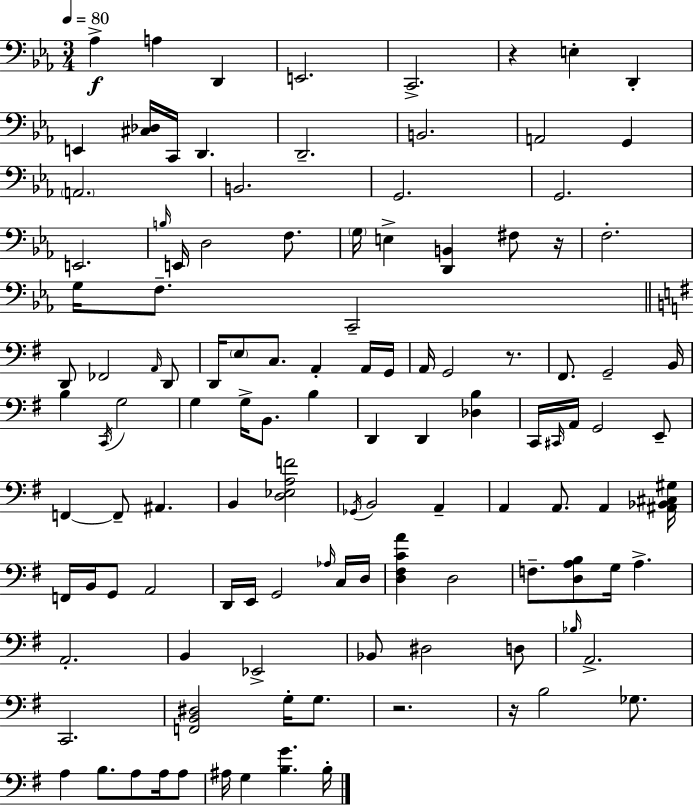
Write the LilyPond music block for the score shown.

{
  \clef bass
  \numericTimeSignature
  \time 3/4
  \key c \minor
  \tempo 4 = 80
  aes4->\f a4 d,4 | e,2. | c,2.-> | r4 e4-. d,4-. | \break e,4 <cis des>16 c,16 d,4. | d,2.-- | b,2. | a,2 g,4 | \break \parenthesize a,2. | b,2. | g,2. | g,2. | \break e,2. | \grace { b16 } e,16 d2 f8. | \parenthesize g16 e4-> <d, b,>4 fis8 r16 | f2.-. | \break g16 f8.-- c,2-- | \bar "||" \break \key e \minor d,8 fes,2 \grace { a,16 } d,8 | d,16 \parenthesize e8 c8. a,4-. a,16 g,16 | a,16 g,2 r8. | fis,8. g,2-- b,16 | \break b4 \acciaccatura { c,16 } g2 | g4 g16-> b,8. b4 | d,4 d,4 <des b>4 | c,16 \grace { cis,16 } a,16 g,2 e,8-- | \break f,4~ f,8-- ais,4. | b,4 <d ees a f'>2 | \acciaccatura { ges,16 } b,2 a,4-- | a,4 a,8. a,4 <ais, bes, cis gis>16 | \break f,16 b,16 g,8 a,2 | d,16 e,16 g,2 \grace { aes16 } c16 d16 | <d fis c' a'>4 d2 | f8.-- <d a b>8 g16 a4.-> | \break a,2.-. | b,4 ees,2-> | bes,8 dis2 d8 | \grace { bes16 } a,2.-> | \break c,2. | <f, b, dis>2 g16-. g8. | r2. | r16 b2 ges8. | \break a4 b8. a8 a16 a8 | ais16 g4 <b g'>4. b16-. | \bar "|."
}